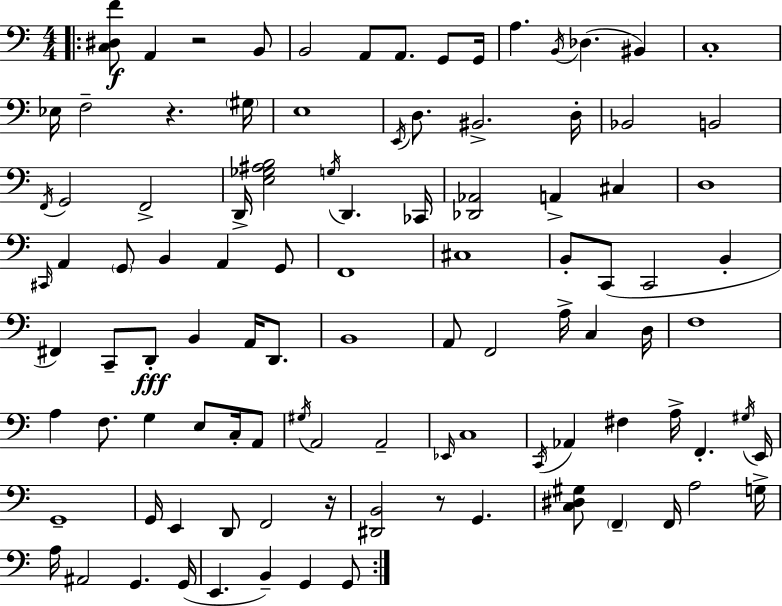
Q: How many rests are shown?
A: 4